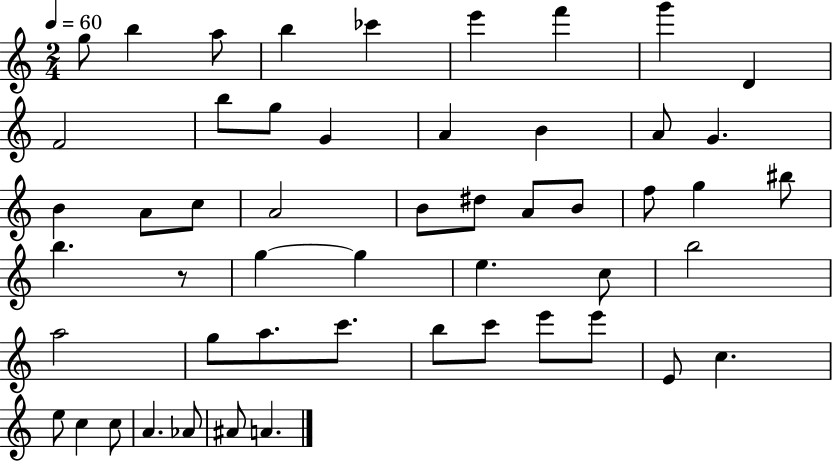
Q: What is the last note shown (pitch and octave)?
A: A4